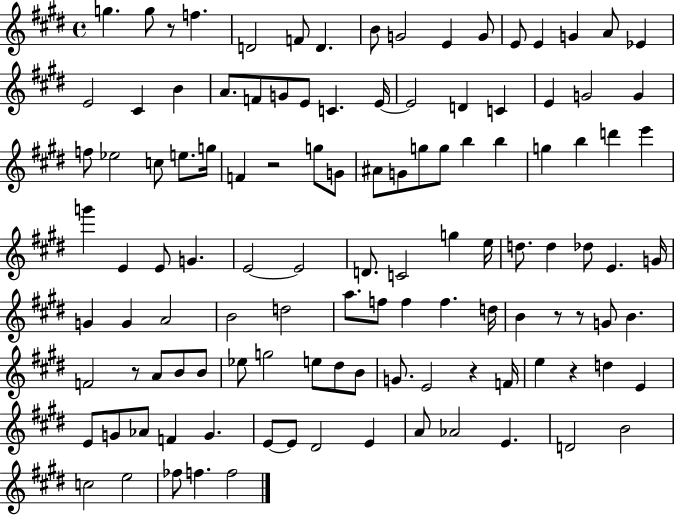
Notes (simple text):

G5/q. G5/e R/e F5/q. D4/h F4/e D4/q. B4/e G4/h E4/q G4/e E4/e E4/q G4/q A4/e Eb4/q E4/h C#4/q B4/q A4/e. F4/e G4/e E4/e C4/q. E4/s E4/h D4/q C4/q E4/q G4/h G4/q F5/e Eb5/h C5/e E5/e. G5/s F4/q R/h G5/e G4/e A#4/e G4/e G5/e G5/e B5/q B5/q G5/q B5/q D6/q E6/q G6/q E4/q E4/e G4/q. E4/h E4/h D4/e. C4/h G5/q E5/s D5/e. D5/q Db5/e E4/q. G4/s G4/q G4/q A4/h B4/h D5/h A5/e. F5/e F5/q F5/q. D5/s B4/q R/e R/e G4/e B4/q. F4/h R/e A4/e B4/e B4/e Eb5/e G5/h E5/e D#5/e B4/e G4/e. E4/h R/q F4/s E5/q R/q D5/q E4/q E4/e G4/e Ab4/e F4/q G4/q. E4/e E4/e D#4/h E4/q A4/e Ab4/h E4/q. D4/h B4/h C5/h E5/h Fb5/e F5/q. F5/h